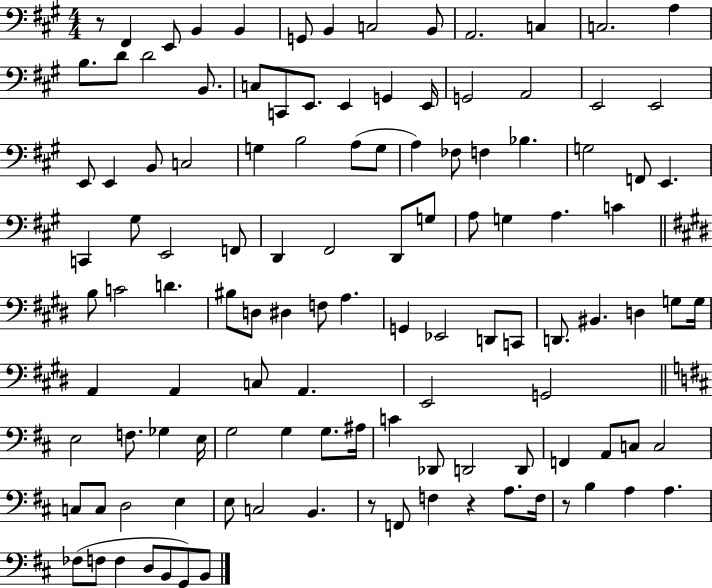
X:1
T:
M:4/4
L:1/8
K:A clef=bass
z F,,2 E,, B,,2 B,,2 | =G,, B,,2 =C,4 B,, | A,,6 =C,2 | =C,6 A,2 |
B,3/2 D D4 B,,3/2 | =C, =C,, E,,3/2 E,,2 =G,,2 E,,/2 | =G,,4 A,,4 | E,,4 E,,4 |
E,, E,,2 B,, =C,4 | =G,2 B,4 (A, =G, | A,2) _F, =F,2 _B,3 | =G,4 =F,, E,,3 |
=C,,2 G, E,,4 =F,, | D,,2 F,,4 D,, =G, | A, =G,2 A,3 =C2 ||
K:E clef=bass
B, =C4 =D3 | ^B, =D, ^D,2 =F, A,3 | =G,,2 _E,,4 =D,, =C,, | =D,,3/2 ^B,,3 =D,2 =G, =G,/2 |
A,,2 A,,2 =C, A,,3 | E,,4 =G,,4 ||
K:Bm clef=bass
E,4 =F,3/2 _G,2 E,/2 | G,4 G,2 G,3/2 ^A,/2 | =C2 _D,, =D,,4 =D,, | =F,,2 A,, =C, =C,4 |
=C, =C, D,4 E,2 | E, =C,4 B,,3 | z =F,, =F,2 z2 A,3/2 =F,/2 | z B,2 A,2 A,3 |
(_F, =F, =F,2 D, B,, G,,) B,, |]